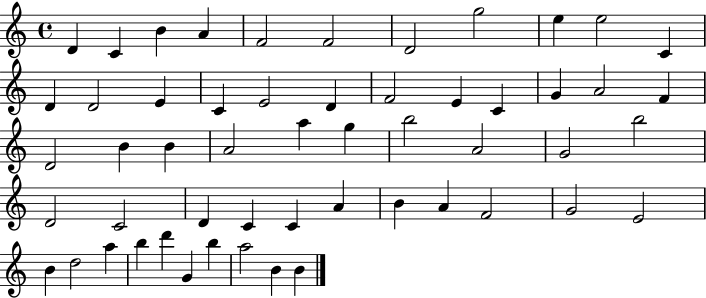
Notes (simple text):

D4/q C4/q B4/q A4/q F4/h F4/h D4/h G5/h E5/q E5/h C4/q D4/q D4/h E4/q C4/q E4/h D4/q F4/h E4/q C4/q G4/q A4/h F4/q D4/h B4/q B4/q A4/h A5/q G5/q B5/h A4/h G4/h B5/h D4/h C4/h D4/q C4/q C4/q A4/q B4/q A4/q F4/h G4/h E4/h B4/q D5/h A5/q B5/q D6/q G4/q B5/q A5/h B4/q B4/q